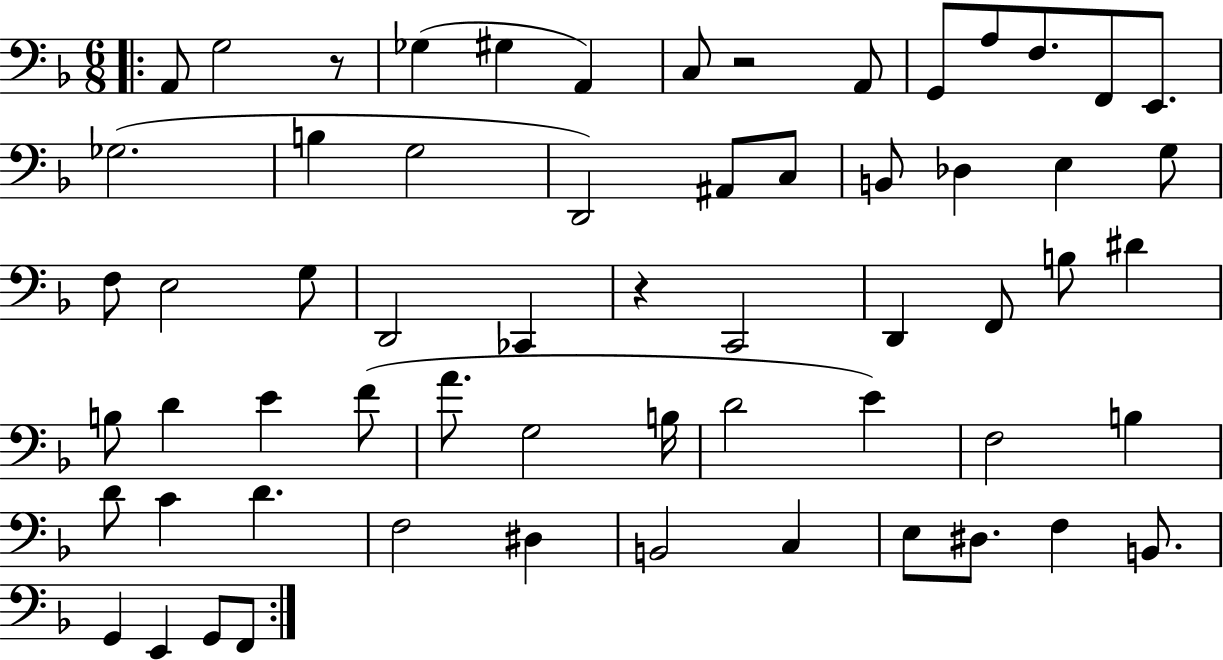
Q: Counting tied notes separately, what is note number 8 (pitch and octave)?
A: G2